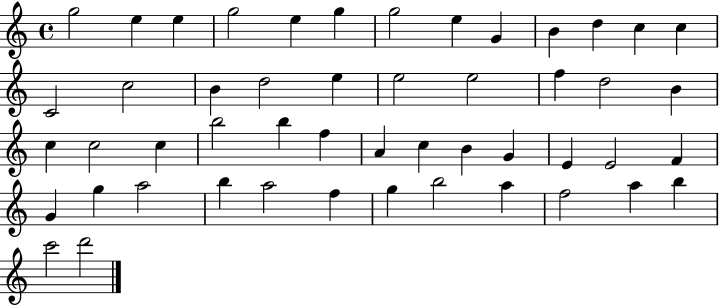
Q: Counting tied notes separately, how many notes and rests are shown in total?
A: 50